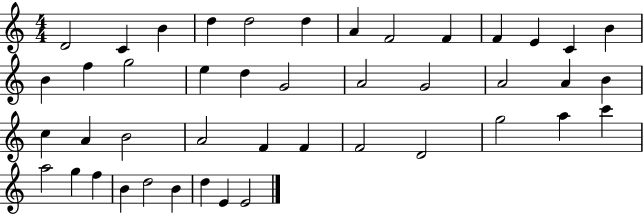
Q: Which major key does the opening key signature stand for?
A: C major